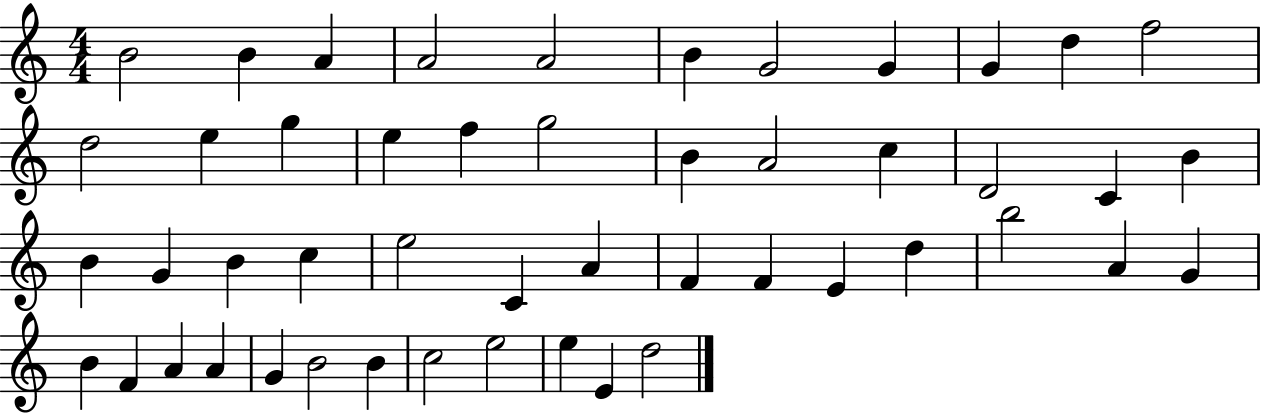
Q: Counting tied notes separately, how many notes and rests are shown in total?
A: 49